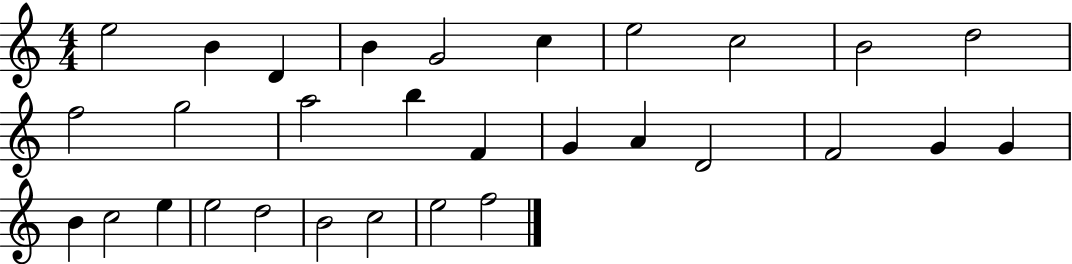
E5/h B4/q D4/q B4/q G4/h C5/q E5/h C5/h B4/h D5/h F5/h G5/h A5/h B5/q F4/q G4/q A4/q D4/h F4/h G4/q G4/q B4/q C5/h E5/q E5/h D5/h B4/h C5/h E5/h F5/h